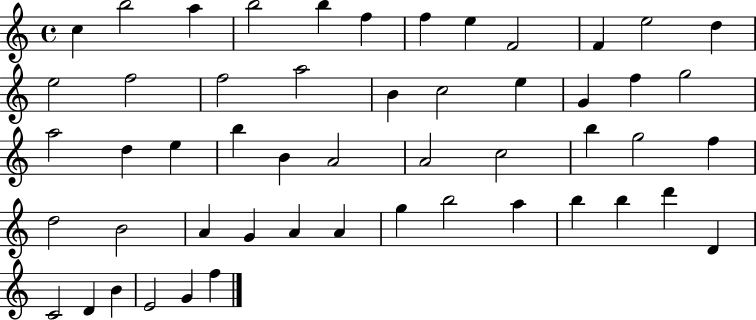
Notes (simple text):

C5/q B5/h A5/q B5/h B5/q F5/q F5/q E5/q F4/h F4/q E5/h D5/q E5/h F5/h F5/h A5/h B4/q C5/h E5/q G4/q F5/q G5/h A5/h D5/q E5/q B5/q B4/q A4/h A4/h C5/h B5/q G5/h F5/q D5/h B4/h A4/q G4/q A4/q A4/q G5/q B5/h A5/q B5/q B5/q D6/q D4/q C4/h D4/q B4/q E4/h G4/q F5/q